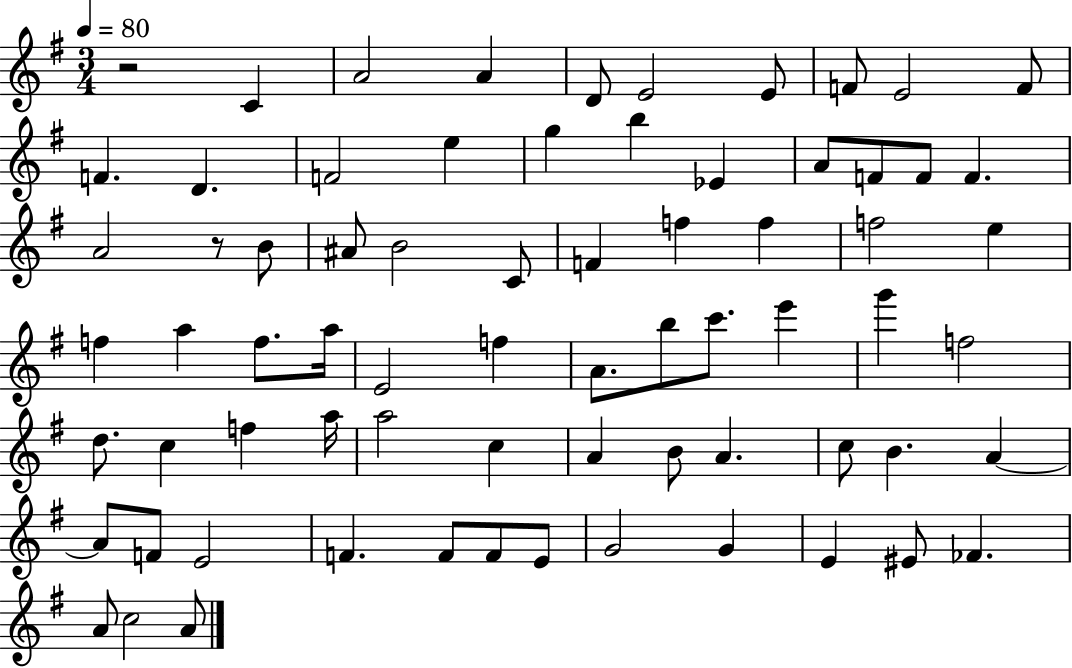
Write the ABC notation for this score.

X:1
T:
M:3/4
L:1/8
Q:1/4=80
K:G
z4 C2 | A4 A2 | D E4 E | =F E4 =F |
=F3 D3 | =F4 e2 | g2 b2 _E2 | A =F =F =F3 |
A4 z B | ^A B4 C | =F2 =f2 =f2 | =f4 e2 |
=f2 a2 =f3/2 a/2 | E4 =f2 | A3/2 b c'3/2 e'2 | g'2 =f4 |
d3/2 c2 =f2 a/2 | a4 c2 | A2 B A3 | c B3 A2- |
A =F E4 | =F3 =F =F E | G4 G2 | E2 ^E _F3 |
A c4 A |]